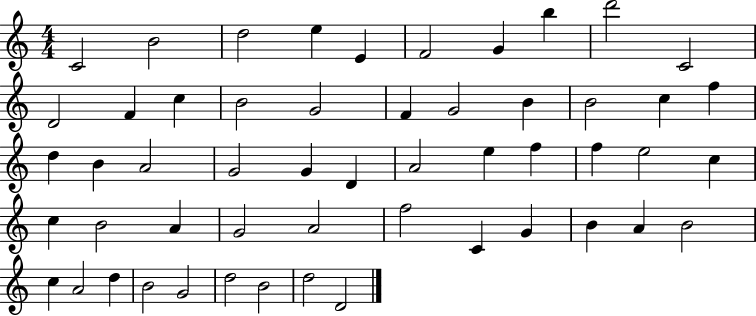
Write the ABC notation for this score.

X:1
T:
M:4/4
L:1/8
K:C
C4 B4 | d4 e2 E2 | F4 G2 b2 | d'4 C4 |
D4 F2 c2 | B4 G4 | F2 G4 B2 | B4 c2 f2 |
d2 B2 A4 | G4 G2 D2 | A4 e2 f2 | f2 e4 c2 |
c2 B4 A2 | G4 A4 | f4 C2 G2 | B2 A2 B4 |
c2 A4 d2 | B4 G4 | d4 B4 | d4 D4 |]